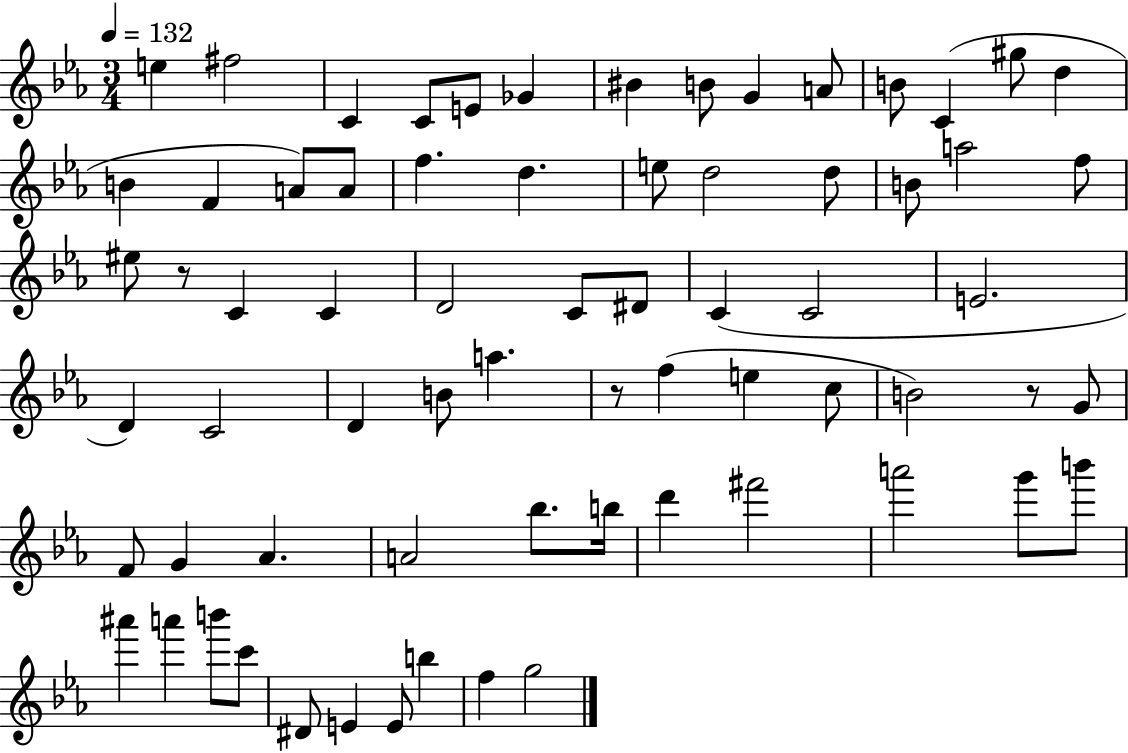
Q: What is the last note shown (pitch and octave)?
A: G5